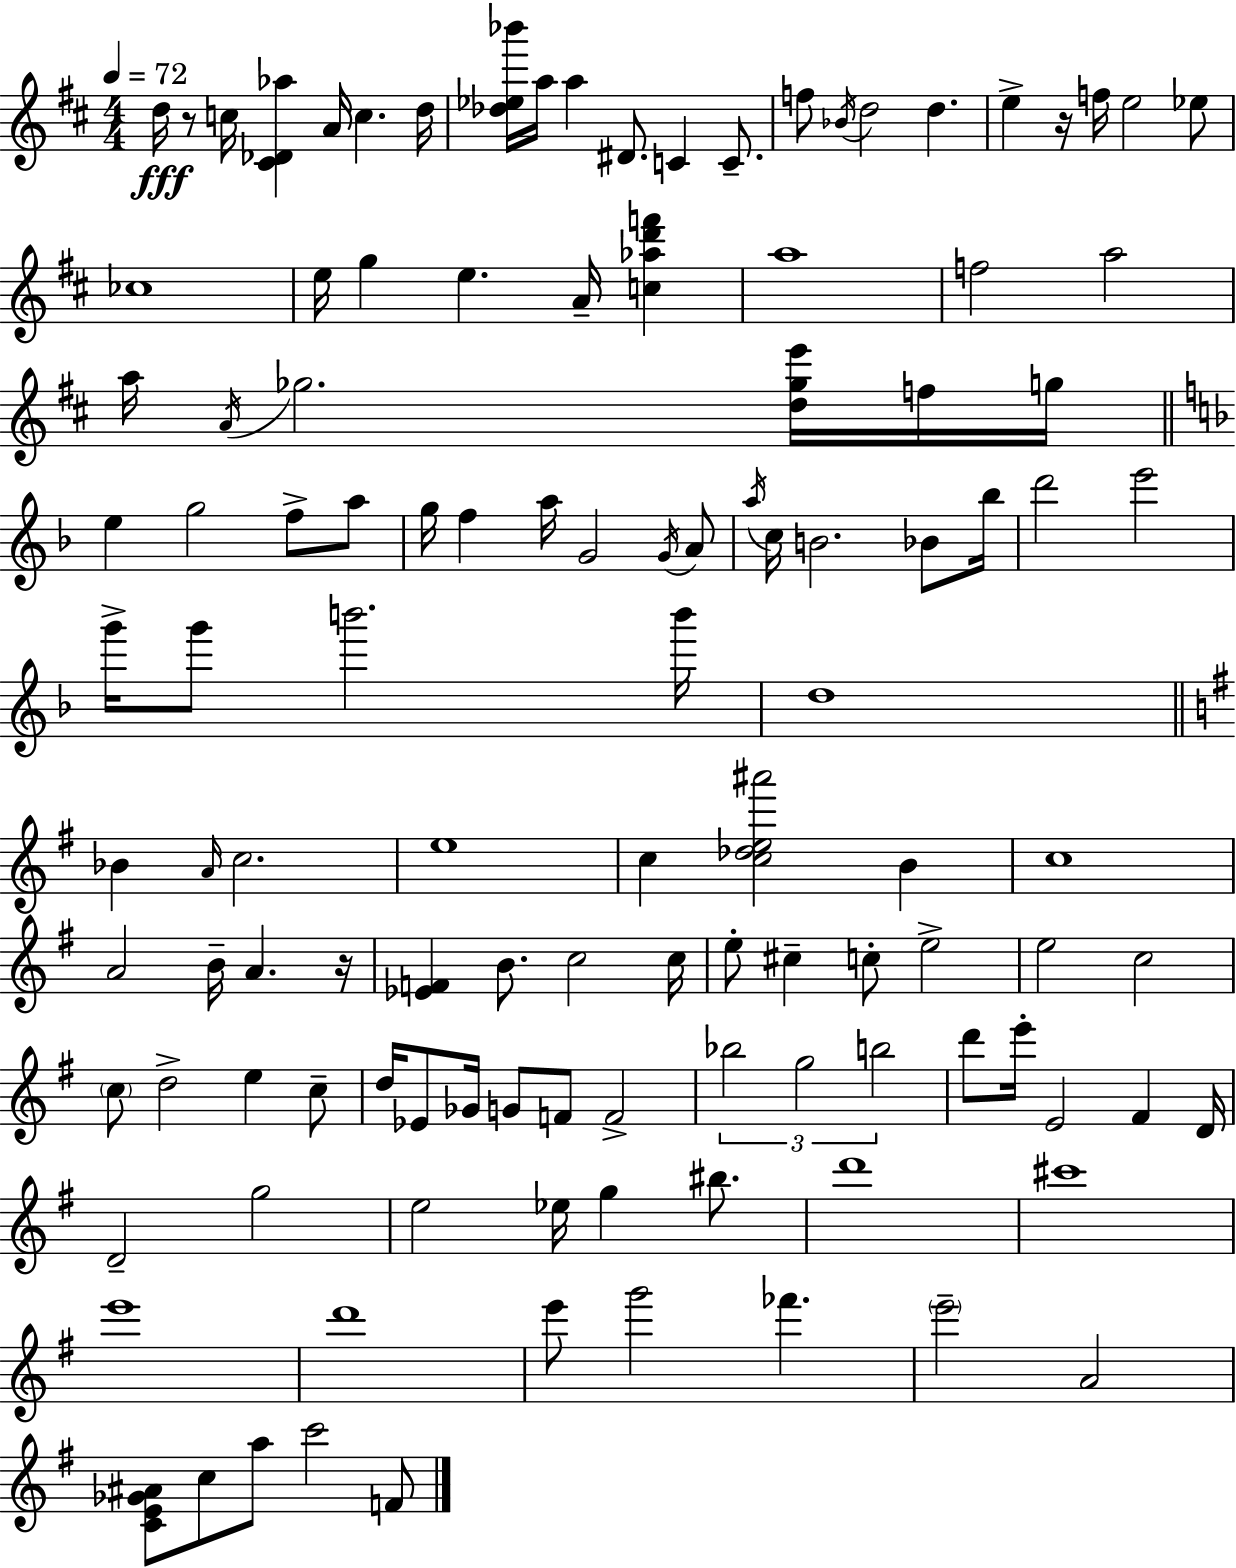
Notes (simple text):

D5/s R/e C5/s [C#4,Db4,Ab5]/q A4/s C5/q. D5/s [Db5,Eb5,Bb6]/s A5/s A5/q D#4/e. C4/q C4/e. F5/e {Bb4/s} D5/h D5/q. E5/q R/s F5/s E5/h Eb5/e Cb5/w E5/s G5/q E5/q. A4/s [C5,Ab5,D6,F6]/q A5/w F5/h A5/h A5/s {A4/s} Gb5/h. [D5,Gb5,E6]/s F5/s G5/s E5/q G5/h F5/e A5/e G5/s F5/q A5/s G4/h {G4/s} A4/e {A5/s} C5/s B4/h. Bb4/e Bb5/s D6/h E6/h G6/s G6/e B6/h. B6/s D5/w Bb4/q {A4/s} C5/h. E5/w C5/q [C5,Db5,E5,A#6]/h B4/q C5/w A4/h B4/s A4/q. R/s [Eb4,F4]/q B4/e. C5/h C5/s E5/e C#5/q C5/e E5/h E5/h C5/h C5/e D5/h E5/q C5/e D5/s Eb4/e Gb4/s G4/e F4/e F4/h 3(Bb5/h G5/h B5/h) D6/e E6/s E4/h F#4/q D4/s D4/h G5/h E5/h Eb5/s G5/q B#5/e. D6/w C#6/w E6/w D6/w E6/e G6/h Fb6/q. E6/h A4/h [C4,E4,Gb4,A#4]/e C5/e A5/e C6/h F4/e